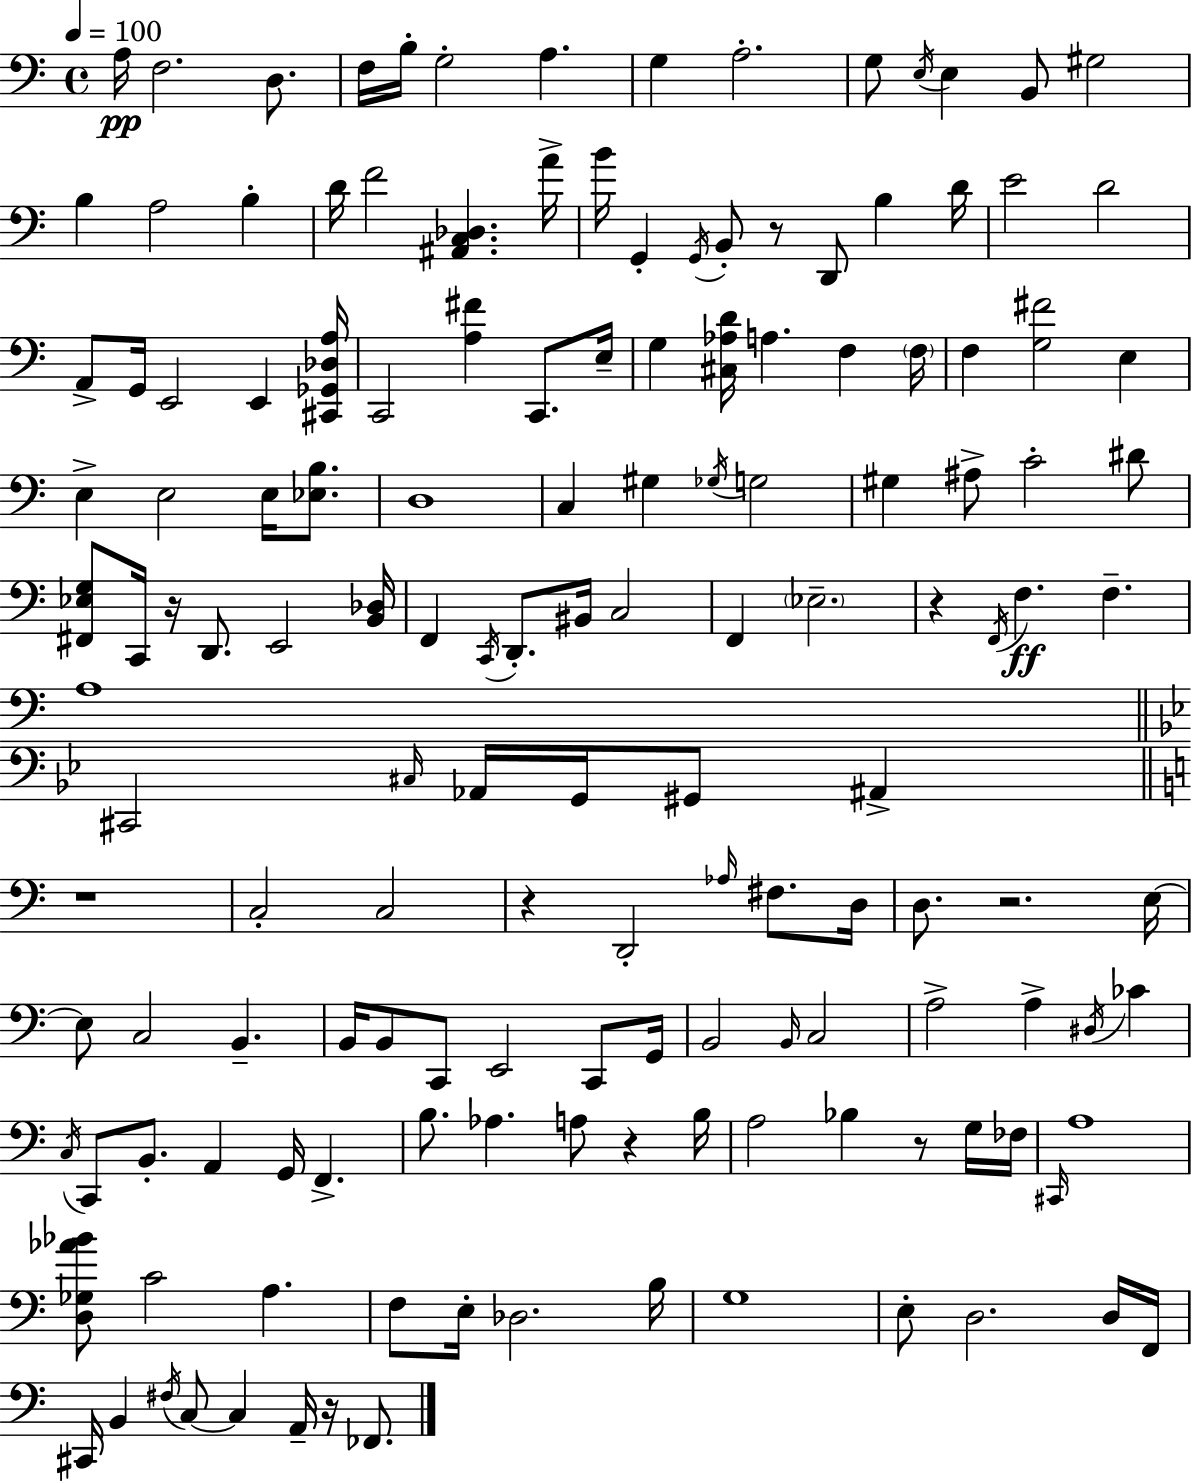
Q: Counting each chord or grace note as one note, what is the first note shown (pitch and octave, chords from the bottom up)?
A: A3